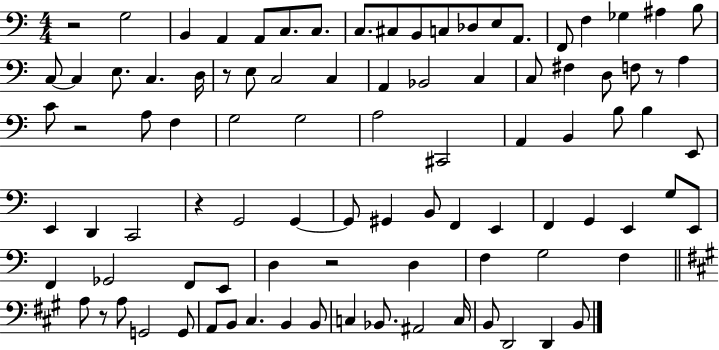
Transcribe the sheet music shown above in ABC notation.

X:1
T:
M:4/4
L:1/8
K:C clef=bass
z4 G,4 | B,,2 A,,2 A,, C,3/2 C,3/2 | C,3/2 ^C, B,, =C, _D, E, A,,3/2 | F,, F,2 _G,2 ^A,2 B, |
C,- C,2 E,3/2 C,3 D,/2 | z E, C,4 C,2 | A,,2 _B,,4 C,2 | C, ^F,2 D, =F, z A,2 |
C z4 A, F,2 | G,4 G,4 | A,4 ^C,,4 | A,,2 B,,2 B, B,2 E,, |
E,,2 D,,2 C,,4 | z2 G,,4 G,,2- | G,, ^G,,2 B,, F,,2 E,,2 | F,,2 G,,2 E,,2 G, E,, |
F,,2 _G,,4 F,, E,, | D,2 z4 D,2 | F,2 G,4 F,2 ||
K:A clef=bass
A, z A, =G,,4 =G,, | A,, B,, C,3 B,,2 B,, | =C,2 _B,,3/2 ^A,,4 =C,/2 | B,, D,,4 D,,2 B,, |]